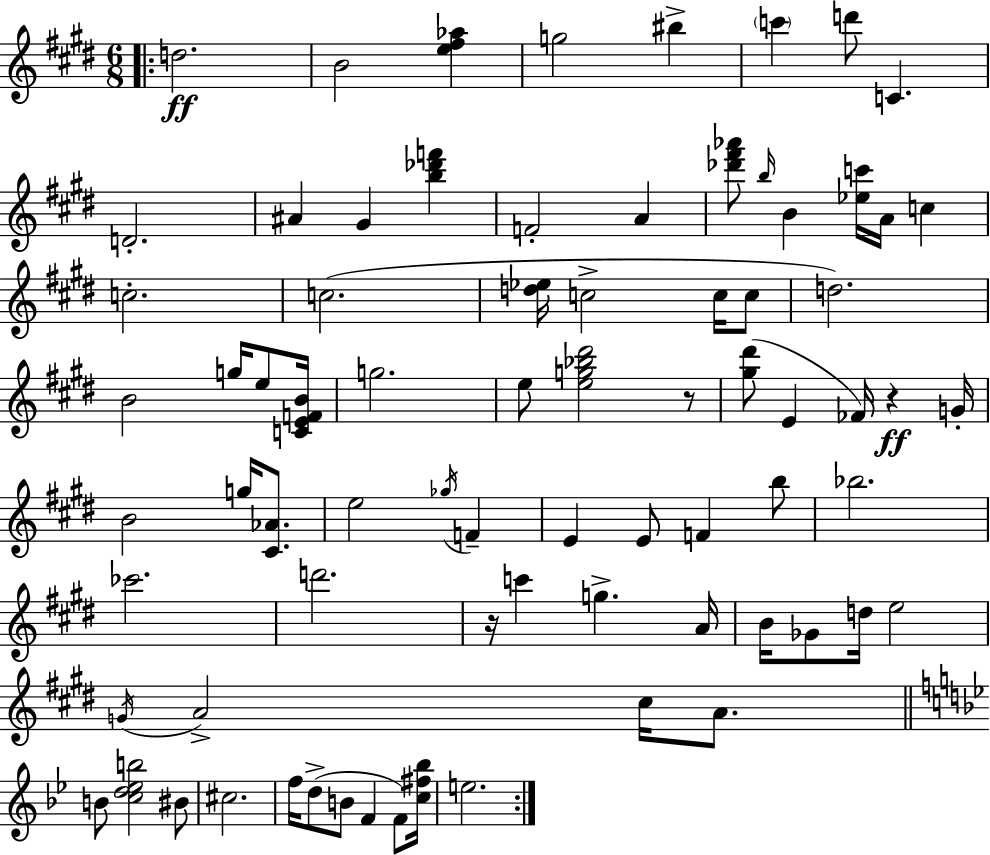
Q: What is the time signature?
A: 6/8